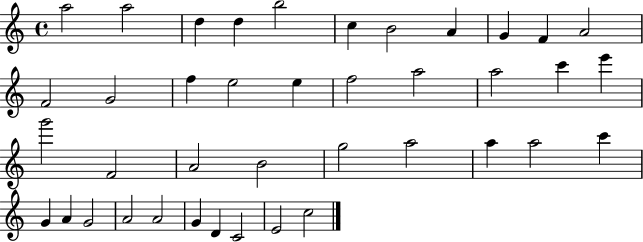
A5/h A5/h D5/q D5/q B5/h C5/q B4/h A4/q G4/q F4/q A4/h F4/h G4/h F5/q E5/h E5/q F5/h A5/h A5/h C6/q E6/q G6/h F4/h A4/h B4/h G5/h A5/h A5/q A5/h C6/q G4/q A4/q G4/h A4/h A4/h G4/q D4/q C4/h E4/h C5/h